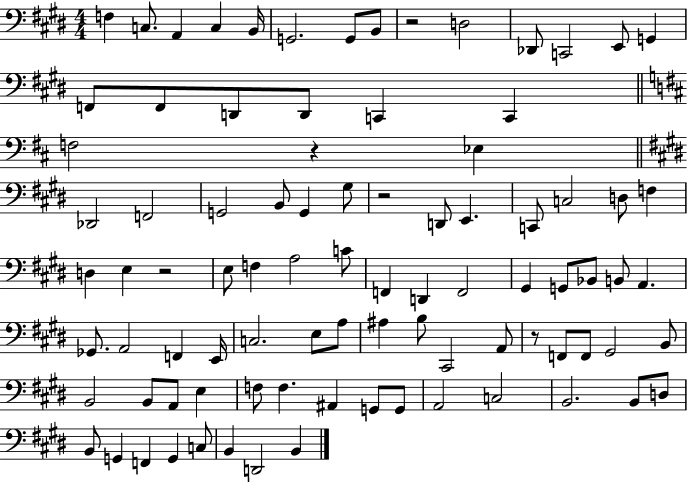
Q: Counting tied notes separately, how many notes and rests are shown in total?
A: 89